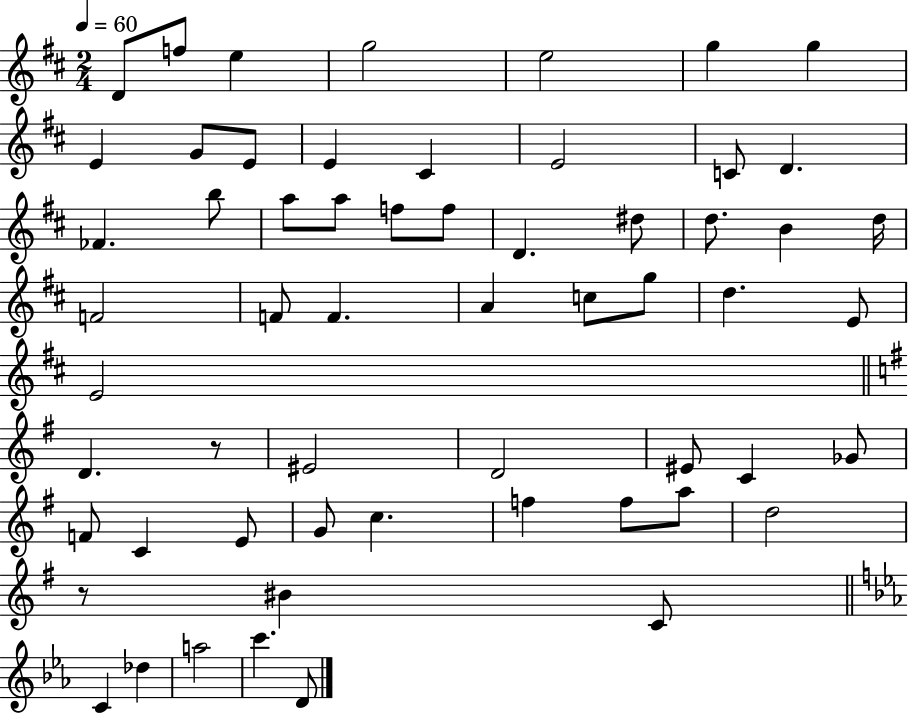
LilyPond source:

{
  \clef treble
  \numericTimeSignature
  \time 2/4
  \key d \major
  \tempo 4 = 60
  d'8 f''8 e''4 | g''2 | e''2 | g''4 g''4 | \break e'4 g'8 e'8 | e'4 cis'4 | e'2 | c'8 d'4. | \break fes'4. b''8 | a''8 a''8 f''8 f''8 | d'4. dis''8 | d''8. b'4 d''16 | \break f'2 | f'8 f'4. | a'4 c''8 g''8 | d''4. e'8 | \break e'2 | \bar "||" \break \key e \minor d'4. r8 | eis'2 | d'2 | eis'8 c'4 ges'8 | \break f'8 c'4 e'8 | g'8 c''4. | f''4 f''8 a''8 | d''2 | \break r8 bis'4 c'8 | \bar "||" \break \key ees \major c'4 des''4 | a''2 | c'''4. d'8 | \bar "|."
}